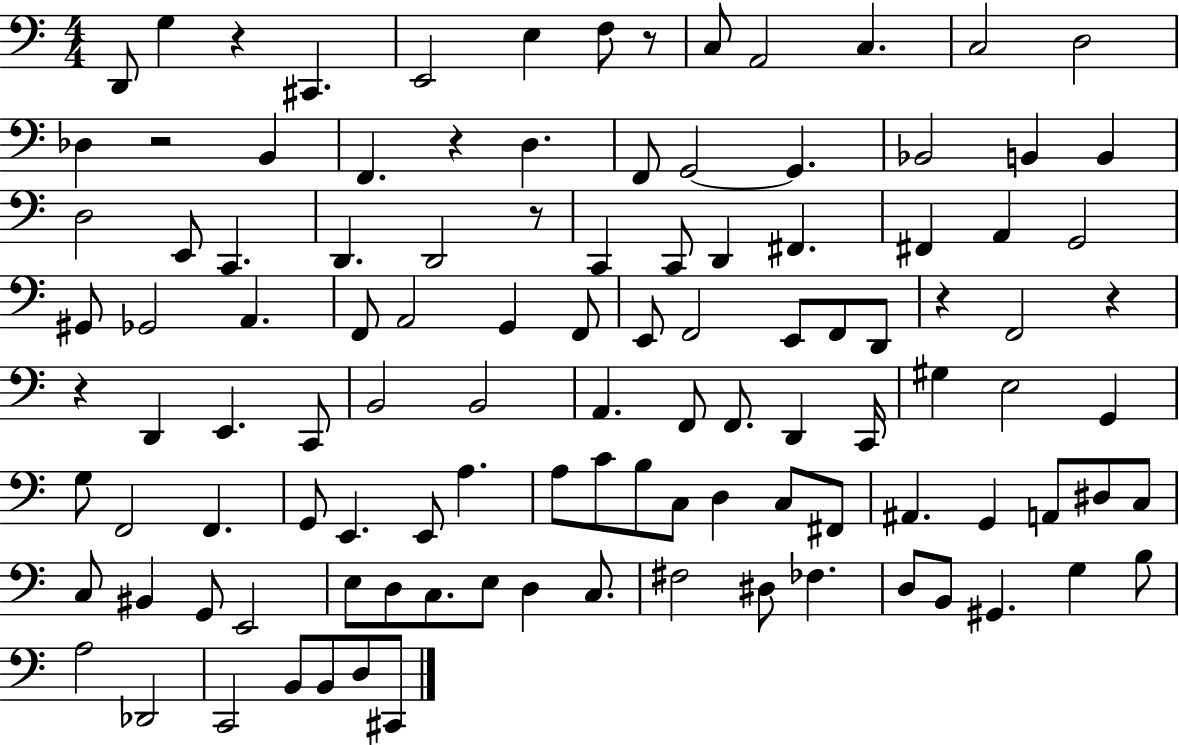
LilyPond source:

{
  \clef bass
  \numericTimeSignature
  \time 4/4
  \key c \major
  d,8 g4 r4 cis,4. | e,2 e4 f8 r8 | c8 a,2 c4. | c2 d2 | \break des4 r2 b,4 | f,4. r4 d4. | f,8 g,2~ g,4. | bes,2 b,4 b,4 | \break d2 e,8 c,4. | d,4. d,2 r8 | c,4 c,8 d,4 fis,4. | fis,4 a,4 g,2 | \break gis,8 ges,2 a,4. | f,8 a,2 g,4 f,8 | e,8 f,2 e,8 f,8 d,8 | r4 f,2 r4 | \break r4 d,4 e,4. c,8 | b,2 b,2 | a,4. f,8 f,8. d,4 c,16 | gis4 e2 g,4 | \break g8 f,2 f,4. | g,8 e,4. e,8 a4. | a8 c'8 b8 c8 d4 c8 fis,8 | ais,4. g,4 a,8 dis8 c8 | \break c8 bis,4 g,8 e,2 | e8 d8 c8. e8 d4 c8. | fis2 dis8 fes4. | d8 b,8 gis,4. g4 b8 | \break a2 des,2 | c,2 b,8 b,8 d8 cis,8 | \bar "|."
}